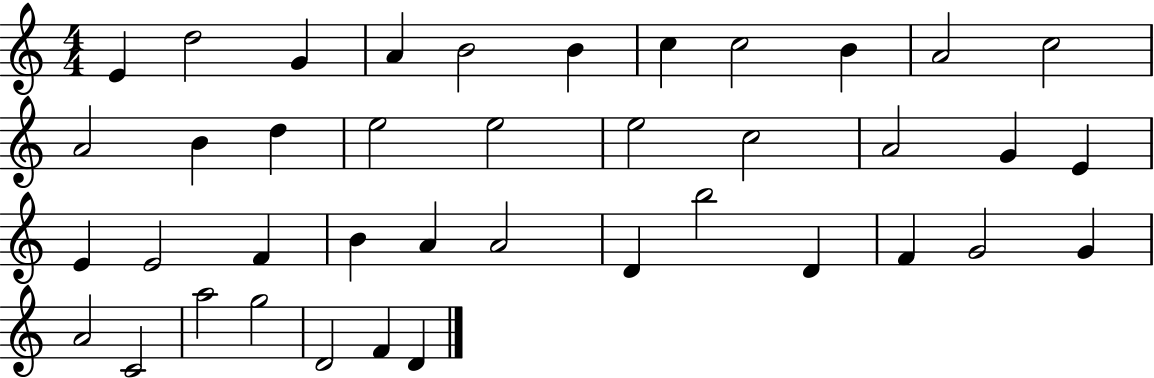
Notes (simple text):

E4/q D5/h G4/q A4/q B4/h B4/q C5/q C5/h B4/q A4/h C5/h A4/h B4/q D5/q E5/h E5/h E5/h C5/h A4/h G4/q E4/q E4/q E4/h F4/q B4/q A4/q A4/h D4/q B5/h D4/q F4/q G4/h G4/q A4/h C4/h A5/h G5/h D4/h F4/q D4/q